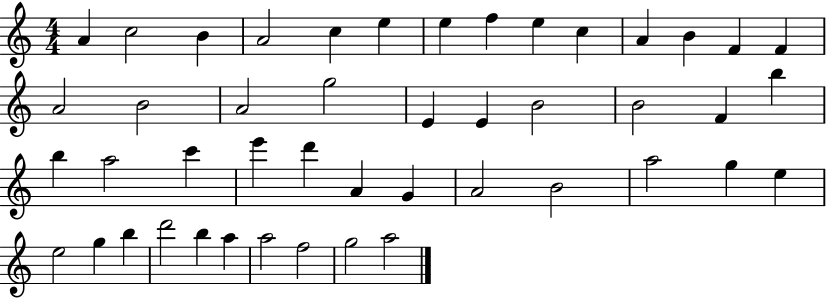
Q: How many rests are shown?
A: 0